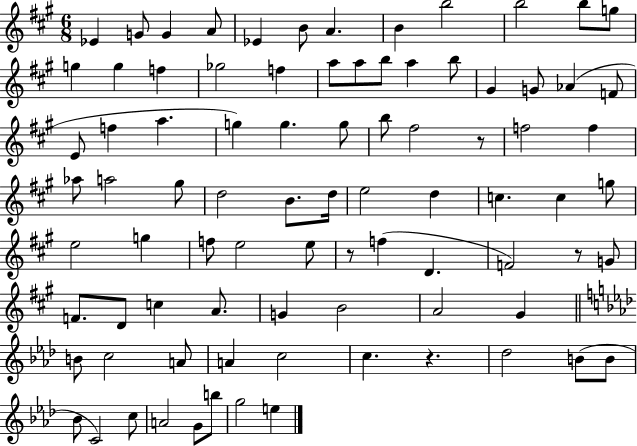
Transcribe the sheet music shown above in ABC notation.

X:1
T:
M:6/8
L:1/8
K:A
_E2 =G =G2 A | _E2 B A3 | B2 b4 | b4 b =g |
=g2 =g2 =f2 | _g4 =f2 | a a b a2 b | G2 =G (_A2 =F |
E =f2 a3 | =g2) =g3 =g | b f4 z | =f4 =f2 |
_a =a4 g | d4 B3/2 d/2 | e4 d2 | =c3 =c2 =g |
e4 =g2 | =f e4 e | z (=f2 D3 | =F4) z =G |
=F3/2 D =c2 A3/2 | =G2 B4 | A4 G2 ||
K:Ab
=B c4 =A | =A2 c4 | c3 z3 | d4 (=B =B |
B C4) c | =A4 G =b | g4 =e2 |]